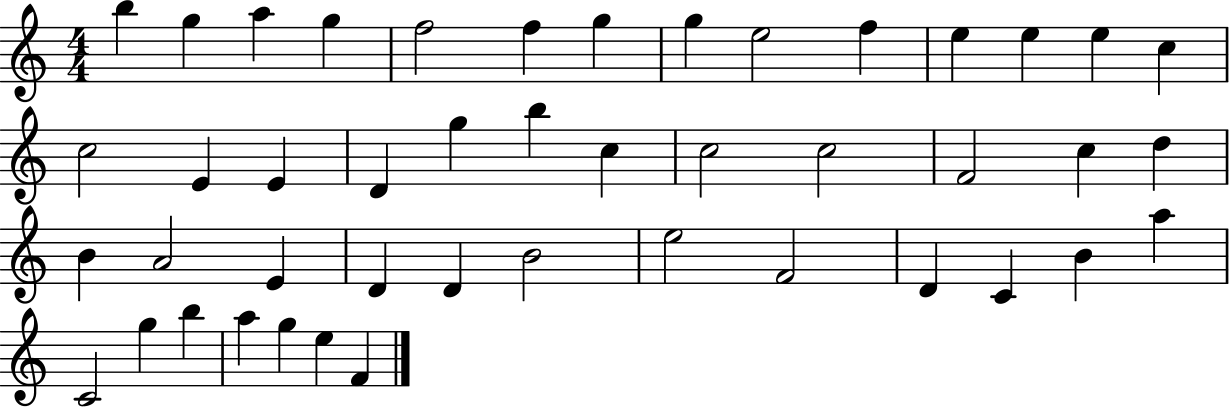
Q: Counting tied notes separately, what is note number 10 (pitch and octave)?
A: F5